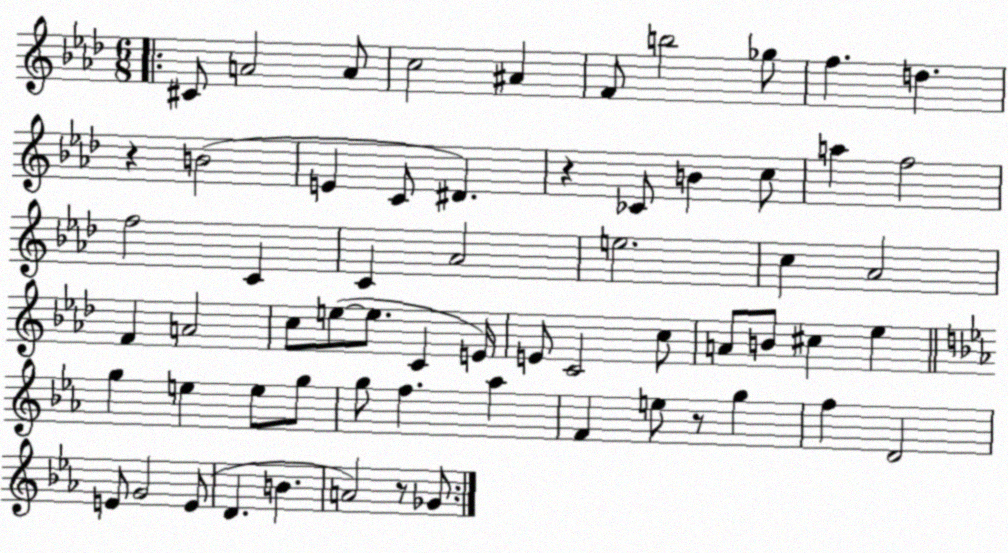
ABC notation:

X:1
T:
M:6/8
L:1/8
K:Ab
|: ^C =A4 =A | c4 ^A2 | F =b4 _g | f3 =d3 |
z2 (=B4 | =E2 C ^D3) | z2 _C =B2 =c | =a2 f4 |
f4 C2 | C2 A4 | =e6 | c2 A4 |
F2 =A4 | c (=e- =e3/2 C2 =E/2) | =E C4 c | =A =B ^c2 e2 ||
K:Eb
g2 =e2 =e g | g f3 a2 | F2 =e z g2 | f2 D4 |
=E G4 (=E | D3 =B3 | =A4) z _G :|